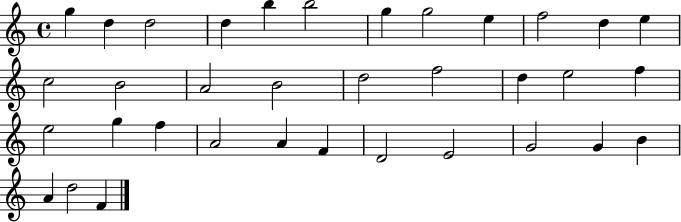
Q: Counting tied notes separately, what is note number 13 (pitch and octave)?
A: C5